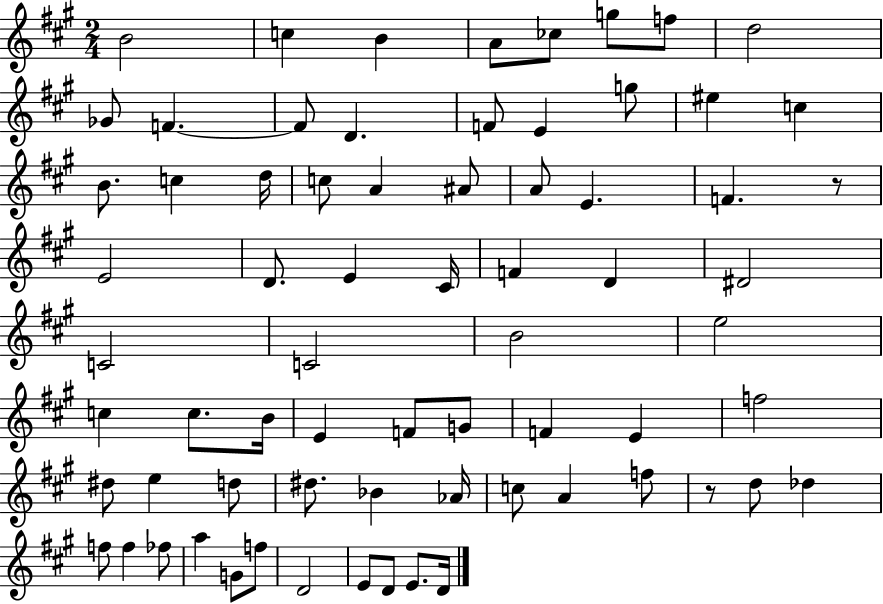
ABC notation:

X:1
T:
M:2/4
L:1/8
K:A
B4 | =c2 B2 | A _c =g =f | d4 |
_G =F3- | =F D3 | =F E2 =g | ^e2 =c2 |
B3/2 =c2 d/2 | =c A2 ^A | A E3 | =F3 z |
E4 | D3/2 E2 C/2 | =F2 D2 | ^D4 |
=C4 | =C4 | B4 | e4 |
=c2 =c3/2 B/2 | E2 =F =G | =F2 E2 | =f4 |
^d e2 =d | ^d3/2 _B2 _A/2 | =c A2 =f | z d _d2 |
=f =f2 _f | a2 =G =f | D4 | E D E3/2 D/2 |]